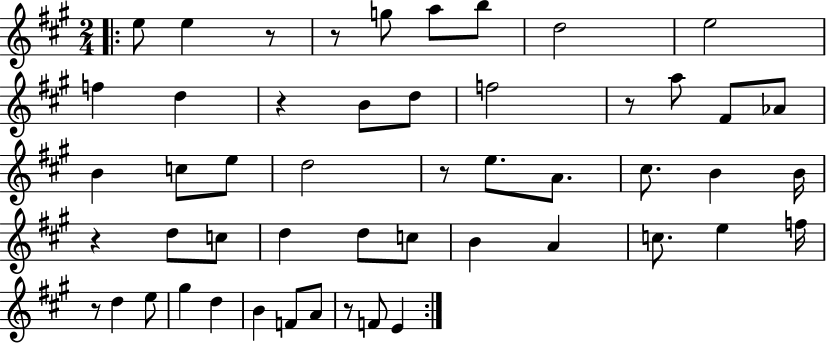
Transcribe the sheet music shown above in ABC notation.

X:1
T:
M:2/4
L:1/8
K:A
|: e e2 z | z =g a b | d4 | e4 |
=f2 d2 | z2 B d | =f4 | z a F _A |
B2 =c e | d4 | z e3/2 A3/2 | c3/2 B2 B/2 |
z2 d =c | d2 d =c | B2 A2 | =c3/2 e2 =f/2 |
z d2 e | g2 d2 | B2 =F A | z =F E2 :|